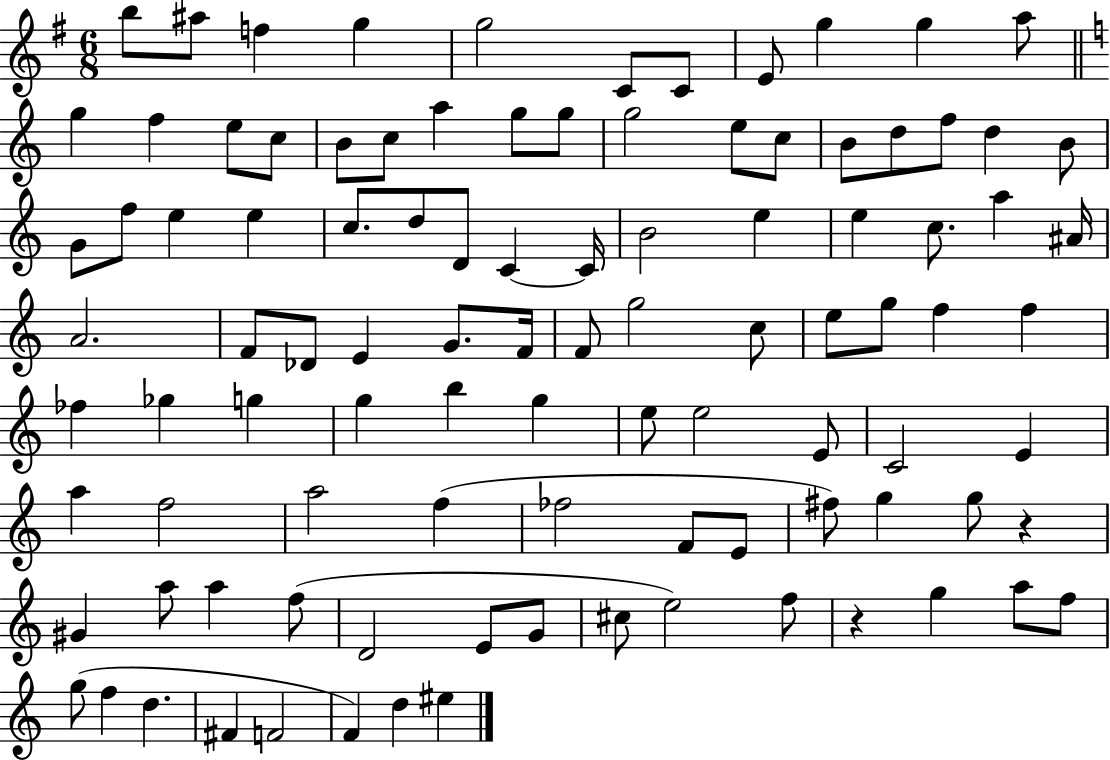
B5/e A#5/e F5/q G5/q G5/h C4/e C4/e E4/e G5/q G5/q A5/e G5/q F5/q E5/e C5/e B4/e C5/e A5/q G5/e G5/e G5/h E5/e C5/e B4/e D5/e F5/e D5/q B4/e G4/e F5/e E5/q E5/q C5/e. D5/e D4/e C4/q C4/s B4/h E5/q E5/q C5/e. A5/q A#4/s A4/h. F4/e Db4/e E4/q G4/e. F4/s F4/e G5/h C5/e E5/e G5/e F5/q F5/q Fb5/q Gb5/q G5/q G5/q B5/q G5/q E5/e E5/h E4/e C4/h E4/q A5/q F5/h A5/h F5/q Fb5/h F4/e E4/e F#5/e G5/q G5/e R/q G#4/q A5/e A5/q F5/e D4/h E4/e G4/e C#5/e E5/h F5/e R/q G5/q A5/e F5/e G5/e F5/q D5/q. F#4/q F4/h F4/q D5/q E#5/q